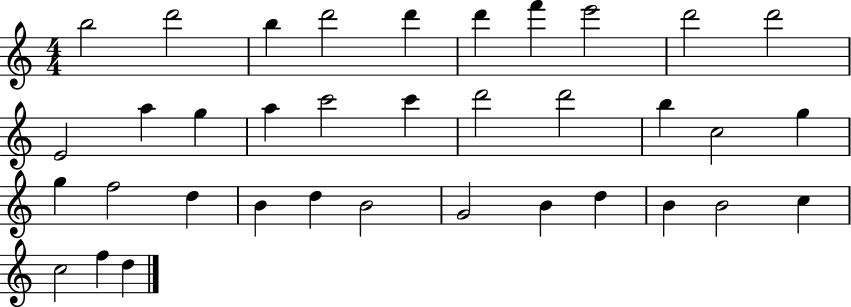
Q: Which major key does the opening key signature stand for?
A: C major